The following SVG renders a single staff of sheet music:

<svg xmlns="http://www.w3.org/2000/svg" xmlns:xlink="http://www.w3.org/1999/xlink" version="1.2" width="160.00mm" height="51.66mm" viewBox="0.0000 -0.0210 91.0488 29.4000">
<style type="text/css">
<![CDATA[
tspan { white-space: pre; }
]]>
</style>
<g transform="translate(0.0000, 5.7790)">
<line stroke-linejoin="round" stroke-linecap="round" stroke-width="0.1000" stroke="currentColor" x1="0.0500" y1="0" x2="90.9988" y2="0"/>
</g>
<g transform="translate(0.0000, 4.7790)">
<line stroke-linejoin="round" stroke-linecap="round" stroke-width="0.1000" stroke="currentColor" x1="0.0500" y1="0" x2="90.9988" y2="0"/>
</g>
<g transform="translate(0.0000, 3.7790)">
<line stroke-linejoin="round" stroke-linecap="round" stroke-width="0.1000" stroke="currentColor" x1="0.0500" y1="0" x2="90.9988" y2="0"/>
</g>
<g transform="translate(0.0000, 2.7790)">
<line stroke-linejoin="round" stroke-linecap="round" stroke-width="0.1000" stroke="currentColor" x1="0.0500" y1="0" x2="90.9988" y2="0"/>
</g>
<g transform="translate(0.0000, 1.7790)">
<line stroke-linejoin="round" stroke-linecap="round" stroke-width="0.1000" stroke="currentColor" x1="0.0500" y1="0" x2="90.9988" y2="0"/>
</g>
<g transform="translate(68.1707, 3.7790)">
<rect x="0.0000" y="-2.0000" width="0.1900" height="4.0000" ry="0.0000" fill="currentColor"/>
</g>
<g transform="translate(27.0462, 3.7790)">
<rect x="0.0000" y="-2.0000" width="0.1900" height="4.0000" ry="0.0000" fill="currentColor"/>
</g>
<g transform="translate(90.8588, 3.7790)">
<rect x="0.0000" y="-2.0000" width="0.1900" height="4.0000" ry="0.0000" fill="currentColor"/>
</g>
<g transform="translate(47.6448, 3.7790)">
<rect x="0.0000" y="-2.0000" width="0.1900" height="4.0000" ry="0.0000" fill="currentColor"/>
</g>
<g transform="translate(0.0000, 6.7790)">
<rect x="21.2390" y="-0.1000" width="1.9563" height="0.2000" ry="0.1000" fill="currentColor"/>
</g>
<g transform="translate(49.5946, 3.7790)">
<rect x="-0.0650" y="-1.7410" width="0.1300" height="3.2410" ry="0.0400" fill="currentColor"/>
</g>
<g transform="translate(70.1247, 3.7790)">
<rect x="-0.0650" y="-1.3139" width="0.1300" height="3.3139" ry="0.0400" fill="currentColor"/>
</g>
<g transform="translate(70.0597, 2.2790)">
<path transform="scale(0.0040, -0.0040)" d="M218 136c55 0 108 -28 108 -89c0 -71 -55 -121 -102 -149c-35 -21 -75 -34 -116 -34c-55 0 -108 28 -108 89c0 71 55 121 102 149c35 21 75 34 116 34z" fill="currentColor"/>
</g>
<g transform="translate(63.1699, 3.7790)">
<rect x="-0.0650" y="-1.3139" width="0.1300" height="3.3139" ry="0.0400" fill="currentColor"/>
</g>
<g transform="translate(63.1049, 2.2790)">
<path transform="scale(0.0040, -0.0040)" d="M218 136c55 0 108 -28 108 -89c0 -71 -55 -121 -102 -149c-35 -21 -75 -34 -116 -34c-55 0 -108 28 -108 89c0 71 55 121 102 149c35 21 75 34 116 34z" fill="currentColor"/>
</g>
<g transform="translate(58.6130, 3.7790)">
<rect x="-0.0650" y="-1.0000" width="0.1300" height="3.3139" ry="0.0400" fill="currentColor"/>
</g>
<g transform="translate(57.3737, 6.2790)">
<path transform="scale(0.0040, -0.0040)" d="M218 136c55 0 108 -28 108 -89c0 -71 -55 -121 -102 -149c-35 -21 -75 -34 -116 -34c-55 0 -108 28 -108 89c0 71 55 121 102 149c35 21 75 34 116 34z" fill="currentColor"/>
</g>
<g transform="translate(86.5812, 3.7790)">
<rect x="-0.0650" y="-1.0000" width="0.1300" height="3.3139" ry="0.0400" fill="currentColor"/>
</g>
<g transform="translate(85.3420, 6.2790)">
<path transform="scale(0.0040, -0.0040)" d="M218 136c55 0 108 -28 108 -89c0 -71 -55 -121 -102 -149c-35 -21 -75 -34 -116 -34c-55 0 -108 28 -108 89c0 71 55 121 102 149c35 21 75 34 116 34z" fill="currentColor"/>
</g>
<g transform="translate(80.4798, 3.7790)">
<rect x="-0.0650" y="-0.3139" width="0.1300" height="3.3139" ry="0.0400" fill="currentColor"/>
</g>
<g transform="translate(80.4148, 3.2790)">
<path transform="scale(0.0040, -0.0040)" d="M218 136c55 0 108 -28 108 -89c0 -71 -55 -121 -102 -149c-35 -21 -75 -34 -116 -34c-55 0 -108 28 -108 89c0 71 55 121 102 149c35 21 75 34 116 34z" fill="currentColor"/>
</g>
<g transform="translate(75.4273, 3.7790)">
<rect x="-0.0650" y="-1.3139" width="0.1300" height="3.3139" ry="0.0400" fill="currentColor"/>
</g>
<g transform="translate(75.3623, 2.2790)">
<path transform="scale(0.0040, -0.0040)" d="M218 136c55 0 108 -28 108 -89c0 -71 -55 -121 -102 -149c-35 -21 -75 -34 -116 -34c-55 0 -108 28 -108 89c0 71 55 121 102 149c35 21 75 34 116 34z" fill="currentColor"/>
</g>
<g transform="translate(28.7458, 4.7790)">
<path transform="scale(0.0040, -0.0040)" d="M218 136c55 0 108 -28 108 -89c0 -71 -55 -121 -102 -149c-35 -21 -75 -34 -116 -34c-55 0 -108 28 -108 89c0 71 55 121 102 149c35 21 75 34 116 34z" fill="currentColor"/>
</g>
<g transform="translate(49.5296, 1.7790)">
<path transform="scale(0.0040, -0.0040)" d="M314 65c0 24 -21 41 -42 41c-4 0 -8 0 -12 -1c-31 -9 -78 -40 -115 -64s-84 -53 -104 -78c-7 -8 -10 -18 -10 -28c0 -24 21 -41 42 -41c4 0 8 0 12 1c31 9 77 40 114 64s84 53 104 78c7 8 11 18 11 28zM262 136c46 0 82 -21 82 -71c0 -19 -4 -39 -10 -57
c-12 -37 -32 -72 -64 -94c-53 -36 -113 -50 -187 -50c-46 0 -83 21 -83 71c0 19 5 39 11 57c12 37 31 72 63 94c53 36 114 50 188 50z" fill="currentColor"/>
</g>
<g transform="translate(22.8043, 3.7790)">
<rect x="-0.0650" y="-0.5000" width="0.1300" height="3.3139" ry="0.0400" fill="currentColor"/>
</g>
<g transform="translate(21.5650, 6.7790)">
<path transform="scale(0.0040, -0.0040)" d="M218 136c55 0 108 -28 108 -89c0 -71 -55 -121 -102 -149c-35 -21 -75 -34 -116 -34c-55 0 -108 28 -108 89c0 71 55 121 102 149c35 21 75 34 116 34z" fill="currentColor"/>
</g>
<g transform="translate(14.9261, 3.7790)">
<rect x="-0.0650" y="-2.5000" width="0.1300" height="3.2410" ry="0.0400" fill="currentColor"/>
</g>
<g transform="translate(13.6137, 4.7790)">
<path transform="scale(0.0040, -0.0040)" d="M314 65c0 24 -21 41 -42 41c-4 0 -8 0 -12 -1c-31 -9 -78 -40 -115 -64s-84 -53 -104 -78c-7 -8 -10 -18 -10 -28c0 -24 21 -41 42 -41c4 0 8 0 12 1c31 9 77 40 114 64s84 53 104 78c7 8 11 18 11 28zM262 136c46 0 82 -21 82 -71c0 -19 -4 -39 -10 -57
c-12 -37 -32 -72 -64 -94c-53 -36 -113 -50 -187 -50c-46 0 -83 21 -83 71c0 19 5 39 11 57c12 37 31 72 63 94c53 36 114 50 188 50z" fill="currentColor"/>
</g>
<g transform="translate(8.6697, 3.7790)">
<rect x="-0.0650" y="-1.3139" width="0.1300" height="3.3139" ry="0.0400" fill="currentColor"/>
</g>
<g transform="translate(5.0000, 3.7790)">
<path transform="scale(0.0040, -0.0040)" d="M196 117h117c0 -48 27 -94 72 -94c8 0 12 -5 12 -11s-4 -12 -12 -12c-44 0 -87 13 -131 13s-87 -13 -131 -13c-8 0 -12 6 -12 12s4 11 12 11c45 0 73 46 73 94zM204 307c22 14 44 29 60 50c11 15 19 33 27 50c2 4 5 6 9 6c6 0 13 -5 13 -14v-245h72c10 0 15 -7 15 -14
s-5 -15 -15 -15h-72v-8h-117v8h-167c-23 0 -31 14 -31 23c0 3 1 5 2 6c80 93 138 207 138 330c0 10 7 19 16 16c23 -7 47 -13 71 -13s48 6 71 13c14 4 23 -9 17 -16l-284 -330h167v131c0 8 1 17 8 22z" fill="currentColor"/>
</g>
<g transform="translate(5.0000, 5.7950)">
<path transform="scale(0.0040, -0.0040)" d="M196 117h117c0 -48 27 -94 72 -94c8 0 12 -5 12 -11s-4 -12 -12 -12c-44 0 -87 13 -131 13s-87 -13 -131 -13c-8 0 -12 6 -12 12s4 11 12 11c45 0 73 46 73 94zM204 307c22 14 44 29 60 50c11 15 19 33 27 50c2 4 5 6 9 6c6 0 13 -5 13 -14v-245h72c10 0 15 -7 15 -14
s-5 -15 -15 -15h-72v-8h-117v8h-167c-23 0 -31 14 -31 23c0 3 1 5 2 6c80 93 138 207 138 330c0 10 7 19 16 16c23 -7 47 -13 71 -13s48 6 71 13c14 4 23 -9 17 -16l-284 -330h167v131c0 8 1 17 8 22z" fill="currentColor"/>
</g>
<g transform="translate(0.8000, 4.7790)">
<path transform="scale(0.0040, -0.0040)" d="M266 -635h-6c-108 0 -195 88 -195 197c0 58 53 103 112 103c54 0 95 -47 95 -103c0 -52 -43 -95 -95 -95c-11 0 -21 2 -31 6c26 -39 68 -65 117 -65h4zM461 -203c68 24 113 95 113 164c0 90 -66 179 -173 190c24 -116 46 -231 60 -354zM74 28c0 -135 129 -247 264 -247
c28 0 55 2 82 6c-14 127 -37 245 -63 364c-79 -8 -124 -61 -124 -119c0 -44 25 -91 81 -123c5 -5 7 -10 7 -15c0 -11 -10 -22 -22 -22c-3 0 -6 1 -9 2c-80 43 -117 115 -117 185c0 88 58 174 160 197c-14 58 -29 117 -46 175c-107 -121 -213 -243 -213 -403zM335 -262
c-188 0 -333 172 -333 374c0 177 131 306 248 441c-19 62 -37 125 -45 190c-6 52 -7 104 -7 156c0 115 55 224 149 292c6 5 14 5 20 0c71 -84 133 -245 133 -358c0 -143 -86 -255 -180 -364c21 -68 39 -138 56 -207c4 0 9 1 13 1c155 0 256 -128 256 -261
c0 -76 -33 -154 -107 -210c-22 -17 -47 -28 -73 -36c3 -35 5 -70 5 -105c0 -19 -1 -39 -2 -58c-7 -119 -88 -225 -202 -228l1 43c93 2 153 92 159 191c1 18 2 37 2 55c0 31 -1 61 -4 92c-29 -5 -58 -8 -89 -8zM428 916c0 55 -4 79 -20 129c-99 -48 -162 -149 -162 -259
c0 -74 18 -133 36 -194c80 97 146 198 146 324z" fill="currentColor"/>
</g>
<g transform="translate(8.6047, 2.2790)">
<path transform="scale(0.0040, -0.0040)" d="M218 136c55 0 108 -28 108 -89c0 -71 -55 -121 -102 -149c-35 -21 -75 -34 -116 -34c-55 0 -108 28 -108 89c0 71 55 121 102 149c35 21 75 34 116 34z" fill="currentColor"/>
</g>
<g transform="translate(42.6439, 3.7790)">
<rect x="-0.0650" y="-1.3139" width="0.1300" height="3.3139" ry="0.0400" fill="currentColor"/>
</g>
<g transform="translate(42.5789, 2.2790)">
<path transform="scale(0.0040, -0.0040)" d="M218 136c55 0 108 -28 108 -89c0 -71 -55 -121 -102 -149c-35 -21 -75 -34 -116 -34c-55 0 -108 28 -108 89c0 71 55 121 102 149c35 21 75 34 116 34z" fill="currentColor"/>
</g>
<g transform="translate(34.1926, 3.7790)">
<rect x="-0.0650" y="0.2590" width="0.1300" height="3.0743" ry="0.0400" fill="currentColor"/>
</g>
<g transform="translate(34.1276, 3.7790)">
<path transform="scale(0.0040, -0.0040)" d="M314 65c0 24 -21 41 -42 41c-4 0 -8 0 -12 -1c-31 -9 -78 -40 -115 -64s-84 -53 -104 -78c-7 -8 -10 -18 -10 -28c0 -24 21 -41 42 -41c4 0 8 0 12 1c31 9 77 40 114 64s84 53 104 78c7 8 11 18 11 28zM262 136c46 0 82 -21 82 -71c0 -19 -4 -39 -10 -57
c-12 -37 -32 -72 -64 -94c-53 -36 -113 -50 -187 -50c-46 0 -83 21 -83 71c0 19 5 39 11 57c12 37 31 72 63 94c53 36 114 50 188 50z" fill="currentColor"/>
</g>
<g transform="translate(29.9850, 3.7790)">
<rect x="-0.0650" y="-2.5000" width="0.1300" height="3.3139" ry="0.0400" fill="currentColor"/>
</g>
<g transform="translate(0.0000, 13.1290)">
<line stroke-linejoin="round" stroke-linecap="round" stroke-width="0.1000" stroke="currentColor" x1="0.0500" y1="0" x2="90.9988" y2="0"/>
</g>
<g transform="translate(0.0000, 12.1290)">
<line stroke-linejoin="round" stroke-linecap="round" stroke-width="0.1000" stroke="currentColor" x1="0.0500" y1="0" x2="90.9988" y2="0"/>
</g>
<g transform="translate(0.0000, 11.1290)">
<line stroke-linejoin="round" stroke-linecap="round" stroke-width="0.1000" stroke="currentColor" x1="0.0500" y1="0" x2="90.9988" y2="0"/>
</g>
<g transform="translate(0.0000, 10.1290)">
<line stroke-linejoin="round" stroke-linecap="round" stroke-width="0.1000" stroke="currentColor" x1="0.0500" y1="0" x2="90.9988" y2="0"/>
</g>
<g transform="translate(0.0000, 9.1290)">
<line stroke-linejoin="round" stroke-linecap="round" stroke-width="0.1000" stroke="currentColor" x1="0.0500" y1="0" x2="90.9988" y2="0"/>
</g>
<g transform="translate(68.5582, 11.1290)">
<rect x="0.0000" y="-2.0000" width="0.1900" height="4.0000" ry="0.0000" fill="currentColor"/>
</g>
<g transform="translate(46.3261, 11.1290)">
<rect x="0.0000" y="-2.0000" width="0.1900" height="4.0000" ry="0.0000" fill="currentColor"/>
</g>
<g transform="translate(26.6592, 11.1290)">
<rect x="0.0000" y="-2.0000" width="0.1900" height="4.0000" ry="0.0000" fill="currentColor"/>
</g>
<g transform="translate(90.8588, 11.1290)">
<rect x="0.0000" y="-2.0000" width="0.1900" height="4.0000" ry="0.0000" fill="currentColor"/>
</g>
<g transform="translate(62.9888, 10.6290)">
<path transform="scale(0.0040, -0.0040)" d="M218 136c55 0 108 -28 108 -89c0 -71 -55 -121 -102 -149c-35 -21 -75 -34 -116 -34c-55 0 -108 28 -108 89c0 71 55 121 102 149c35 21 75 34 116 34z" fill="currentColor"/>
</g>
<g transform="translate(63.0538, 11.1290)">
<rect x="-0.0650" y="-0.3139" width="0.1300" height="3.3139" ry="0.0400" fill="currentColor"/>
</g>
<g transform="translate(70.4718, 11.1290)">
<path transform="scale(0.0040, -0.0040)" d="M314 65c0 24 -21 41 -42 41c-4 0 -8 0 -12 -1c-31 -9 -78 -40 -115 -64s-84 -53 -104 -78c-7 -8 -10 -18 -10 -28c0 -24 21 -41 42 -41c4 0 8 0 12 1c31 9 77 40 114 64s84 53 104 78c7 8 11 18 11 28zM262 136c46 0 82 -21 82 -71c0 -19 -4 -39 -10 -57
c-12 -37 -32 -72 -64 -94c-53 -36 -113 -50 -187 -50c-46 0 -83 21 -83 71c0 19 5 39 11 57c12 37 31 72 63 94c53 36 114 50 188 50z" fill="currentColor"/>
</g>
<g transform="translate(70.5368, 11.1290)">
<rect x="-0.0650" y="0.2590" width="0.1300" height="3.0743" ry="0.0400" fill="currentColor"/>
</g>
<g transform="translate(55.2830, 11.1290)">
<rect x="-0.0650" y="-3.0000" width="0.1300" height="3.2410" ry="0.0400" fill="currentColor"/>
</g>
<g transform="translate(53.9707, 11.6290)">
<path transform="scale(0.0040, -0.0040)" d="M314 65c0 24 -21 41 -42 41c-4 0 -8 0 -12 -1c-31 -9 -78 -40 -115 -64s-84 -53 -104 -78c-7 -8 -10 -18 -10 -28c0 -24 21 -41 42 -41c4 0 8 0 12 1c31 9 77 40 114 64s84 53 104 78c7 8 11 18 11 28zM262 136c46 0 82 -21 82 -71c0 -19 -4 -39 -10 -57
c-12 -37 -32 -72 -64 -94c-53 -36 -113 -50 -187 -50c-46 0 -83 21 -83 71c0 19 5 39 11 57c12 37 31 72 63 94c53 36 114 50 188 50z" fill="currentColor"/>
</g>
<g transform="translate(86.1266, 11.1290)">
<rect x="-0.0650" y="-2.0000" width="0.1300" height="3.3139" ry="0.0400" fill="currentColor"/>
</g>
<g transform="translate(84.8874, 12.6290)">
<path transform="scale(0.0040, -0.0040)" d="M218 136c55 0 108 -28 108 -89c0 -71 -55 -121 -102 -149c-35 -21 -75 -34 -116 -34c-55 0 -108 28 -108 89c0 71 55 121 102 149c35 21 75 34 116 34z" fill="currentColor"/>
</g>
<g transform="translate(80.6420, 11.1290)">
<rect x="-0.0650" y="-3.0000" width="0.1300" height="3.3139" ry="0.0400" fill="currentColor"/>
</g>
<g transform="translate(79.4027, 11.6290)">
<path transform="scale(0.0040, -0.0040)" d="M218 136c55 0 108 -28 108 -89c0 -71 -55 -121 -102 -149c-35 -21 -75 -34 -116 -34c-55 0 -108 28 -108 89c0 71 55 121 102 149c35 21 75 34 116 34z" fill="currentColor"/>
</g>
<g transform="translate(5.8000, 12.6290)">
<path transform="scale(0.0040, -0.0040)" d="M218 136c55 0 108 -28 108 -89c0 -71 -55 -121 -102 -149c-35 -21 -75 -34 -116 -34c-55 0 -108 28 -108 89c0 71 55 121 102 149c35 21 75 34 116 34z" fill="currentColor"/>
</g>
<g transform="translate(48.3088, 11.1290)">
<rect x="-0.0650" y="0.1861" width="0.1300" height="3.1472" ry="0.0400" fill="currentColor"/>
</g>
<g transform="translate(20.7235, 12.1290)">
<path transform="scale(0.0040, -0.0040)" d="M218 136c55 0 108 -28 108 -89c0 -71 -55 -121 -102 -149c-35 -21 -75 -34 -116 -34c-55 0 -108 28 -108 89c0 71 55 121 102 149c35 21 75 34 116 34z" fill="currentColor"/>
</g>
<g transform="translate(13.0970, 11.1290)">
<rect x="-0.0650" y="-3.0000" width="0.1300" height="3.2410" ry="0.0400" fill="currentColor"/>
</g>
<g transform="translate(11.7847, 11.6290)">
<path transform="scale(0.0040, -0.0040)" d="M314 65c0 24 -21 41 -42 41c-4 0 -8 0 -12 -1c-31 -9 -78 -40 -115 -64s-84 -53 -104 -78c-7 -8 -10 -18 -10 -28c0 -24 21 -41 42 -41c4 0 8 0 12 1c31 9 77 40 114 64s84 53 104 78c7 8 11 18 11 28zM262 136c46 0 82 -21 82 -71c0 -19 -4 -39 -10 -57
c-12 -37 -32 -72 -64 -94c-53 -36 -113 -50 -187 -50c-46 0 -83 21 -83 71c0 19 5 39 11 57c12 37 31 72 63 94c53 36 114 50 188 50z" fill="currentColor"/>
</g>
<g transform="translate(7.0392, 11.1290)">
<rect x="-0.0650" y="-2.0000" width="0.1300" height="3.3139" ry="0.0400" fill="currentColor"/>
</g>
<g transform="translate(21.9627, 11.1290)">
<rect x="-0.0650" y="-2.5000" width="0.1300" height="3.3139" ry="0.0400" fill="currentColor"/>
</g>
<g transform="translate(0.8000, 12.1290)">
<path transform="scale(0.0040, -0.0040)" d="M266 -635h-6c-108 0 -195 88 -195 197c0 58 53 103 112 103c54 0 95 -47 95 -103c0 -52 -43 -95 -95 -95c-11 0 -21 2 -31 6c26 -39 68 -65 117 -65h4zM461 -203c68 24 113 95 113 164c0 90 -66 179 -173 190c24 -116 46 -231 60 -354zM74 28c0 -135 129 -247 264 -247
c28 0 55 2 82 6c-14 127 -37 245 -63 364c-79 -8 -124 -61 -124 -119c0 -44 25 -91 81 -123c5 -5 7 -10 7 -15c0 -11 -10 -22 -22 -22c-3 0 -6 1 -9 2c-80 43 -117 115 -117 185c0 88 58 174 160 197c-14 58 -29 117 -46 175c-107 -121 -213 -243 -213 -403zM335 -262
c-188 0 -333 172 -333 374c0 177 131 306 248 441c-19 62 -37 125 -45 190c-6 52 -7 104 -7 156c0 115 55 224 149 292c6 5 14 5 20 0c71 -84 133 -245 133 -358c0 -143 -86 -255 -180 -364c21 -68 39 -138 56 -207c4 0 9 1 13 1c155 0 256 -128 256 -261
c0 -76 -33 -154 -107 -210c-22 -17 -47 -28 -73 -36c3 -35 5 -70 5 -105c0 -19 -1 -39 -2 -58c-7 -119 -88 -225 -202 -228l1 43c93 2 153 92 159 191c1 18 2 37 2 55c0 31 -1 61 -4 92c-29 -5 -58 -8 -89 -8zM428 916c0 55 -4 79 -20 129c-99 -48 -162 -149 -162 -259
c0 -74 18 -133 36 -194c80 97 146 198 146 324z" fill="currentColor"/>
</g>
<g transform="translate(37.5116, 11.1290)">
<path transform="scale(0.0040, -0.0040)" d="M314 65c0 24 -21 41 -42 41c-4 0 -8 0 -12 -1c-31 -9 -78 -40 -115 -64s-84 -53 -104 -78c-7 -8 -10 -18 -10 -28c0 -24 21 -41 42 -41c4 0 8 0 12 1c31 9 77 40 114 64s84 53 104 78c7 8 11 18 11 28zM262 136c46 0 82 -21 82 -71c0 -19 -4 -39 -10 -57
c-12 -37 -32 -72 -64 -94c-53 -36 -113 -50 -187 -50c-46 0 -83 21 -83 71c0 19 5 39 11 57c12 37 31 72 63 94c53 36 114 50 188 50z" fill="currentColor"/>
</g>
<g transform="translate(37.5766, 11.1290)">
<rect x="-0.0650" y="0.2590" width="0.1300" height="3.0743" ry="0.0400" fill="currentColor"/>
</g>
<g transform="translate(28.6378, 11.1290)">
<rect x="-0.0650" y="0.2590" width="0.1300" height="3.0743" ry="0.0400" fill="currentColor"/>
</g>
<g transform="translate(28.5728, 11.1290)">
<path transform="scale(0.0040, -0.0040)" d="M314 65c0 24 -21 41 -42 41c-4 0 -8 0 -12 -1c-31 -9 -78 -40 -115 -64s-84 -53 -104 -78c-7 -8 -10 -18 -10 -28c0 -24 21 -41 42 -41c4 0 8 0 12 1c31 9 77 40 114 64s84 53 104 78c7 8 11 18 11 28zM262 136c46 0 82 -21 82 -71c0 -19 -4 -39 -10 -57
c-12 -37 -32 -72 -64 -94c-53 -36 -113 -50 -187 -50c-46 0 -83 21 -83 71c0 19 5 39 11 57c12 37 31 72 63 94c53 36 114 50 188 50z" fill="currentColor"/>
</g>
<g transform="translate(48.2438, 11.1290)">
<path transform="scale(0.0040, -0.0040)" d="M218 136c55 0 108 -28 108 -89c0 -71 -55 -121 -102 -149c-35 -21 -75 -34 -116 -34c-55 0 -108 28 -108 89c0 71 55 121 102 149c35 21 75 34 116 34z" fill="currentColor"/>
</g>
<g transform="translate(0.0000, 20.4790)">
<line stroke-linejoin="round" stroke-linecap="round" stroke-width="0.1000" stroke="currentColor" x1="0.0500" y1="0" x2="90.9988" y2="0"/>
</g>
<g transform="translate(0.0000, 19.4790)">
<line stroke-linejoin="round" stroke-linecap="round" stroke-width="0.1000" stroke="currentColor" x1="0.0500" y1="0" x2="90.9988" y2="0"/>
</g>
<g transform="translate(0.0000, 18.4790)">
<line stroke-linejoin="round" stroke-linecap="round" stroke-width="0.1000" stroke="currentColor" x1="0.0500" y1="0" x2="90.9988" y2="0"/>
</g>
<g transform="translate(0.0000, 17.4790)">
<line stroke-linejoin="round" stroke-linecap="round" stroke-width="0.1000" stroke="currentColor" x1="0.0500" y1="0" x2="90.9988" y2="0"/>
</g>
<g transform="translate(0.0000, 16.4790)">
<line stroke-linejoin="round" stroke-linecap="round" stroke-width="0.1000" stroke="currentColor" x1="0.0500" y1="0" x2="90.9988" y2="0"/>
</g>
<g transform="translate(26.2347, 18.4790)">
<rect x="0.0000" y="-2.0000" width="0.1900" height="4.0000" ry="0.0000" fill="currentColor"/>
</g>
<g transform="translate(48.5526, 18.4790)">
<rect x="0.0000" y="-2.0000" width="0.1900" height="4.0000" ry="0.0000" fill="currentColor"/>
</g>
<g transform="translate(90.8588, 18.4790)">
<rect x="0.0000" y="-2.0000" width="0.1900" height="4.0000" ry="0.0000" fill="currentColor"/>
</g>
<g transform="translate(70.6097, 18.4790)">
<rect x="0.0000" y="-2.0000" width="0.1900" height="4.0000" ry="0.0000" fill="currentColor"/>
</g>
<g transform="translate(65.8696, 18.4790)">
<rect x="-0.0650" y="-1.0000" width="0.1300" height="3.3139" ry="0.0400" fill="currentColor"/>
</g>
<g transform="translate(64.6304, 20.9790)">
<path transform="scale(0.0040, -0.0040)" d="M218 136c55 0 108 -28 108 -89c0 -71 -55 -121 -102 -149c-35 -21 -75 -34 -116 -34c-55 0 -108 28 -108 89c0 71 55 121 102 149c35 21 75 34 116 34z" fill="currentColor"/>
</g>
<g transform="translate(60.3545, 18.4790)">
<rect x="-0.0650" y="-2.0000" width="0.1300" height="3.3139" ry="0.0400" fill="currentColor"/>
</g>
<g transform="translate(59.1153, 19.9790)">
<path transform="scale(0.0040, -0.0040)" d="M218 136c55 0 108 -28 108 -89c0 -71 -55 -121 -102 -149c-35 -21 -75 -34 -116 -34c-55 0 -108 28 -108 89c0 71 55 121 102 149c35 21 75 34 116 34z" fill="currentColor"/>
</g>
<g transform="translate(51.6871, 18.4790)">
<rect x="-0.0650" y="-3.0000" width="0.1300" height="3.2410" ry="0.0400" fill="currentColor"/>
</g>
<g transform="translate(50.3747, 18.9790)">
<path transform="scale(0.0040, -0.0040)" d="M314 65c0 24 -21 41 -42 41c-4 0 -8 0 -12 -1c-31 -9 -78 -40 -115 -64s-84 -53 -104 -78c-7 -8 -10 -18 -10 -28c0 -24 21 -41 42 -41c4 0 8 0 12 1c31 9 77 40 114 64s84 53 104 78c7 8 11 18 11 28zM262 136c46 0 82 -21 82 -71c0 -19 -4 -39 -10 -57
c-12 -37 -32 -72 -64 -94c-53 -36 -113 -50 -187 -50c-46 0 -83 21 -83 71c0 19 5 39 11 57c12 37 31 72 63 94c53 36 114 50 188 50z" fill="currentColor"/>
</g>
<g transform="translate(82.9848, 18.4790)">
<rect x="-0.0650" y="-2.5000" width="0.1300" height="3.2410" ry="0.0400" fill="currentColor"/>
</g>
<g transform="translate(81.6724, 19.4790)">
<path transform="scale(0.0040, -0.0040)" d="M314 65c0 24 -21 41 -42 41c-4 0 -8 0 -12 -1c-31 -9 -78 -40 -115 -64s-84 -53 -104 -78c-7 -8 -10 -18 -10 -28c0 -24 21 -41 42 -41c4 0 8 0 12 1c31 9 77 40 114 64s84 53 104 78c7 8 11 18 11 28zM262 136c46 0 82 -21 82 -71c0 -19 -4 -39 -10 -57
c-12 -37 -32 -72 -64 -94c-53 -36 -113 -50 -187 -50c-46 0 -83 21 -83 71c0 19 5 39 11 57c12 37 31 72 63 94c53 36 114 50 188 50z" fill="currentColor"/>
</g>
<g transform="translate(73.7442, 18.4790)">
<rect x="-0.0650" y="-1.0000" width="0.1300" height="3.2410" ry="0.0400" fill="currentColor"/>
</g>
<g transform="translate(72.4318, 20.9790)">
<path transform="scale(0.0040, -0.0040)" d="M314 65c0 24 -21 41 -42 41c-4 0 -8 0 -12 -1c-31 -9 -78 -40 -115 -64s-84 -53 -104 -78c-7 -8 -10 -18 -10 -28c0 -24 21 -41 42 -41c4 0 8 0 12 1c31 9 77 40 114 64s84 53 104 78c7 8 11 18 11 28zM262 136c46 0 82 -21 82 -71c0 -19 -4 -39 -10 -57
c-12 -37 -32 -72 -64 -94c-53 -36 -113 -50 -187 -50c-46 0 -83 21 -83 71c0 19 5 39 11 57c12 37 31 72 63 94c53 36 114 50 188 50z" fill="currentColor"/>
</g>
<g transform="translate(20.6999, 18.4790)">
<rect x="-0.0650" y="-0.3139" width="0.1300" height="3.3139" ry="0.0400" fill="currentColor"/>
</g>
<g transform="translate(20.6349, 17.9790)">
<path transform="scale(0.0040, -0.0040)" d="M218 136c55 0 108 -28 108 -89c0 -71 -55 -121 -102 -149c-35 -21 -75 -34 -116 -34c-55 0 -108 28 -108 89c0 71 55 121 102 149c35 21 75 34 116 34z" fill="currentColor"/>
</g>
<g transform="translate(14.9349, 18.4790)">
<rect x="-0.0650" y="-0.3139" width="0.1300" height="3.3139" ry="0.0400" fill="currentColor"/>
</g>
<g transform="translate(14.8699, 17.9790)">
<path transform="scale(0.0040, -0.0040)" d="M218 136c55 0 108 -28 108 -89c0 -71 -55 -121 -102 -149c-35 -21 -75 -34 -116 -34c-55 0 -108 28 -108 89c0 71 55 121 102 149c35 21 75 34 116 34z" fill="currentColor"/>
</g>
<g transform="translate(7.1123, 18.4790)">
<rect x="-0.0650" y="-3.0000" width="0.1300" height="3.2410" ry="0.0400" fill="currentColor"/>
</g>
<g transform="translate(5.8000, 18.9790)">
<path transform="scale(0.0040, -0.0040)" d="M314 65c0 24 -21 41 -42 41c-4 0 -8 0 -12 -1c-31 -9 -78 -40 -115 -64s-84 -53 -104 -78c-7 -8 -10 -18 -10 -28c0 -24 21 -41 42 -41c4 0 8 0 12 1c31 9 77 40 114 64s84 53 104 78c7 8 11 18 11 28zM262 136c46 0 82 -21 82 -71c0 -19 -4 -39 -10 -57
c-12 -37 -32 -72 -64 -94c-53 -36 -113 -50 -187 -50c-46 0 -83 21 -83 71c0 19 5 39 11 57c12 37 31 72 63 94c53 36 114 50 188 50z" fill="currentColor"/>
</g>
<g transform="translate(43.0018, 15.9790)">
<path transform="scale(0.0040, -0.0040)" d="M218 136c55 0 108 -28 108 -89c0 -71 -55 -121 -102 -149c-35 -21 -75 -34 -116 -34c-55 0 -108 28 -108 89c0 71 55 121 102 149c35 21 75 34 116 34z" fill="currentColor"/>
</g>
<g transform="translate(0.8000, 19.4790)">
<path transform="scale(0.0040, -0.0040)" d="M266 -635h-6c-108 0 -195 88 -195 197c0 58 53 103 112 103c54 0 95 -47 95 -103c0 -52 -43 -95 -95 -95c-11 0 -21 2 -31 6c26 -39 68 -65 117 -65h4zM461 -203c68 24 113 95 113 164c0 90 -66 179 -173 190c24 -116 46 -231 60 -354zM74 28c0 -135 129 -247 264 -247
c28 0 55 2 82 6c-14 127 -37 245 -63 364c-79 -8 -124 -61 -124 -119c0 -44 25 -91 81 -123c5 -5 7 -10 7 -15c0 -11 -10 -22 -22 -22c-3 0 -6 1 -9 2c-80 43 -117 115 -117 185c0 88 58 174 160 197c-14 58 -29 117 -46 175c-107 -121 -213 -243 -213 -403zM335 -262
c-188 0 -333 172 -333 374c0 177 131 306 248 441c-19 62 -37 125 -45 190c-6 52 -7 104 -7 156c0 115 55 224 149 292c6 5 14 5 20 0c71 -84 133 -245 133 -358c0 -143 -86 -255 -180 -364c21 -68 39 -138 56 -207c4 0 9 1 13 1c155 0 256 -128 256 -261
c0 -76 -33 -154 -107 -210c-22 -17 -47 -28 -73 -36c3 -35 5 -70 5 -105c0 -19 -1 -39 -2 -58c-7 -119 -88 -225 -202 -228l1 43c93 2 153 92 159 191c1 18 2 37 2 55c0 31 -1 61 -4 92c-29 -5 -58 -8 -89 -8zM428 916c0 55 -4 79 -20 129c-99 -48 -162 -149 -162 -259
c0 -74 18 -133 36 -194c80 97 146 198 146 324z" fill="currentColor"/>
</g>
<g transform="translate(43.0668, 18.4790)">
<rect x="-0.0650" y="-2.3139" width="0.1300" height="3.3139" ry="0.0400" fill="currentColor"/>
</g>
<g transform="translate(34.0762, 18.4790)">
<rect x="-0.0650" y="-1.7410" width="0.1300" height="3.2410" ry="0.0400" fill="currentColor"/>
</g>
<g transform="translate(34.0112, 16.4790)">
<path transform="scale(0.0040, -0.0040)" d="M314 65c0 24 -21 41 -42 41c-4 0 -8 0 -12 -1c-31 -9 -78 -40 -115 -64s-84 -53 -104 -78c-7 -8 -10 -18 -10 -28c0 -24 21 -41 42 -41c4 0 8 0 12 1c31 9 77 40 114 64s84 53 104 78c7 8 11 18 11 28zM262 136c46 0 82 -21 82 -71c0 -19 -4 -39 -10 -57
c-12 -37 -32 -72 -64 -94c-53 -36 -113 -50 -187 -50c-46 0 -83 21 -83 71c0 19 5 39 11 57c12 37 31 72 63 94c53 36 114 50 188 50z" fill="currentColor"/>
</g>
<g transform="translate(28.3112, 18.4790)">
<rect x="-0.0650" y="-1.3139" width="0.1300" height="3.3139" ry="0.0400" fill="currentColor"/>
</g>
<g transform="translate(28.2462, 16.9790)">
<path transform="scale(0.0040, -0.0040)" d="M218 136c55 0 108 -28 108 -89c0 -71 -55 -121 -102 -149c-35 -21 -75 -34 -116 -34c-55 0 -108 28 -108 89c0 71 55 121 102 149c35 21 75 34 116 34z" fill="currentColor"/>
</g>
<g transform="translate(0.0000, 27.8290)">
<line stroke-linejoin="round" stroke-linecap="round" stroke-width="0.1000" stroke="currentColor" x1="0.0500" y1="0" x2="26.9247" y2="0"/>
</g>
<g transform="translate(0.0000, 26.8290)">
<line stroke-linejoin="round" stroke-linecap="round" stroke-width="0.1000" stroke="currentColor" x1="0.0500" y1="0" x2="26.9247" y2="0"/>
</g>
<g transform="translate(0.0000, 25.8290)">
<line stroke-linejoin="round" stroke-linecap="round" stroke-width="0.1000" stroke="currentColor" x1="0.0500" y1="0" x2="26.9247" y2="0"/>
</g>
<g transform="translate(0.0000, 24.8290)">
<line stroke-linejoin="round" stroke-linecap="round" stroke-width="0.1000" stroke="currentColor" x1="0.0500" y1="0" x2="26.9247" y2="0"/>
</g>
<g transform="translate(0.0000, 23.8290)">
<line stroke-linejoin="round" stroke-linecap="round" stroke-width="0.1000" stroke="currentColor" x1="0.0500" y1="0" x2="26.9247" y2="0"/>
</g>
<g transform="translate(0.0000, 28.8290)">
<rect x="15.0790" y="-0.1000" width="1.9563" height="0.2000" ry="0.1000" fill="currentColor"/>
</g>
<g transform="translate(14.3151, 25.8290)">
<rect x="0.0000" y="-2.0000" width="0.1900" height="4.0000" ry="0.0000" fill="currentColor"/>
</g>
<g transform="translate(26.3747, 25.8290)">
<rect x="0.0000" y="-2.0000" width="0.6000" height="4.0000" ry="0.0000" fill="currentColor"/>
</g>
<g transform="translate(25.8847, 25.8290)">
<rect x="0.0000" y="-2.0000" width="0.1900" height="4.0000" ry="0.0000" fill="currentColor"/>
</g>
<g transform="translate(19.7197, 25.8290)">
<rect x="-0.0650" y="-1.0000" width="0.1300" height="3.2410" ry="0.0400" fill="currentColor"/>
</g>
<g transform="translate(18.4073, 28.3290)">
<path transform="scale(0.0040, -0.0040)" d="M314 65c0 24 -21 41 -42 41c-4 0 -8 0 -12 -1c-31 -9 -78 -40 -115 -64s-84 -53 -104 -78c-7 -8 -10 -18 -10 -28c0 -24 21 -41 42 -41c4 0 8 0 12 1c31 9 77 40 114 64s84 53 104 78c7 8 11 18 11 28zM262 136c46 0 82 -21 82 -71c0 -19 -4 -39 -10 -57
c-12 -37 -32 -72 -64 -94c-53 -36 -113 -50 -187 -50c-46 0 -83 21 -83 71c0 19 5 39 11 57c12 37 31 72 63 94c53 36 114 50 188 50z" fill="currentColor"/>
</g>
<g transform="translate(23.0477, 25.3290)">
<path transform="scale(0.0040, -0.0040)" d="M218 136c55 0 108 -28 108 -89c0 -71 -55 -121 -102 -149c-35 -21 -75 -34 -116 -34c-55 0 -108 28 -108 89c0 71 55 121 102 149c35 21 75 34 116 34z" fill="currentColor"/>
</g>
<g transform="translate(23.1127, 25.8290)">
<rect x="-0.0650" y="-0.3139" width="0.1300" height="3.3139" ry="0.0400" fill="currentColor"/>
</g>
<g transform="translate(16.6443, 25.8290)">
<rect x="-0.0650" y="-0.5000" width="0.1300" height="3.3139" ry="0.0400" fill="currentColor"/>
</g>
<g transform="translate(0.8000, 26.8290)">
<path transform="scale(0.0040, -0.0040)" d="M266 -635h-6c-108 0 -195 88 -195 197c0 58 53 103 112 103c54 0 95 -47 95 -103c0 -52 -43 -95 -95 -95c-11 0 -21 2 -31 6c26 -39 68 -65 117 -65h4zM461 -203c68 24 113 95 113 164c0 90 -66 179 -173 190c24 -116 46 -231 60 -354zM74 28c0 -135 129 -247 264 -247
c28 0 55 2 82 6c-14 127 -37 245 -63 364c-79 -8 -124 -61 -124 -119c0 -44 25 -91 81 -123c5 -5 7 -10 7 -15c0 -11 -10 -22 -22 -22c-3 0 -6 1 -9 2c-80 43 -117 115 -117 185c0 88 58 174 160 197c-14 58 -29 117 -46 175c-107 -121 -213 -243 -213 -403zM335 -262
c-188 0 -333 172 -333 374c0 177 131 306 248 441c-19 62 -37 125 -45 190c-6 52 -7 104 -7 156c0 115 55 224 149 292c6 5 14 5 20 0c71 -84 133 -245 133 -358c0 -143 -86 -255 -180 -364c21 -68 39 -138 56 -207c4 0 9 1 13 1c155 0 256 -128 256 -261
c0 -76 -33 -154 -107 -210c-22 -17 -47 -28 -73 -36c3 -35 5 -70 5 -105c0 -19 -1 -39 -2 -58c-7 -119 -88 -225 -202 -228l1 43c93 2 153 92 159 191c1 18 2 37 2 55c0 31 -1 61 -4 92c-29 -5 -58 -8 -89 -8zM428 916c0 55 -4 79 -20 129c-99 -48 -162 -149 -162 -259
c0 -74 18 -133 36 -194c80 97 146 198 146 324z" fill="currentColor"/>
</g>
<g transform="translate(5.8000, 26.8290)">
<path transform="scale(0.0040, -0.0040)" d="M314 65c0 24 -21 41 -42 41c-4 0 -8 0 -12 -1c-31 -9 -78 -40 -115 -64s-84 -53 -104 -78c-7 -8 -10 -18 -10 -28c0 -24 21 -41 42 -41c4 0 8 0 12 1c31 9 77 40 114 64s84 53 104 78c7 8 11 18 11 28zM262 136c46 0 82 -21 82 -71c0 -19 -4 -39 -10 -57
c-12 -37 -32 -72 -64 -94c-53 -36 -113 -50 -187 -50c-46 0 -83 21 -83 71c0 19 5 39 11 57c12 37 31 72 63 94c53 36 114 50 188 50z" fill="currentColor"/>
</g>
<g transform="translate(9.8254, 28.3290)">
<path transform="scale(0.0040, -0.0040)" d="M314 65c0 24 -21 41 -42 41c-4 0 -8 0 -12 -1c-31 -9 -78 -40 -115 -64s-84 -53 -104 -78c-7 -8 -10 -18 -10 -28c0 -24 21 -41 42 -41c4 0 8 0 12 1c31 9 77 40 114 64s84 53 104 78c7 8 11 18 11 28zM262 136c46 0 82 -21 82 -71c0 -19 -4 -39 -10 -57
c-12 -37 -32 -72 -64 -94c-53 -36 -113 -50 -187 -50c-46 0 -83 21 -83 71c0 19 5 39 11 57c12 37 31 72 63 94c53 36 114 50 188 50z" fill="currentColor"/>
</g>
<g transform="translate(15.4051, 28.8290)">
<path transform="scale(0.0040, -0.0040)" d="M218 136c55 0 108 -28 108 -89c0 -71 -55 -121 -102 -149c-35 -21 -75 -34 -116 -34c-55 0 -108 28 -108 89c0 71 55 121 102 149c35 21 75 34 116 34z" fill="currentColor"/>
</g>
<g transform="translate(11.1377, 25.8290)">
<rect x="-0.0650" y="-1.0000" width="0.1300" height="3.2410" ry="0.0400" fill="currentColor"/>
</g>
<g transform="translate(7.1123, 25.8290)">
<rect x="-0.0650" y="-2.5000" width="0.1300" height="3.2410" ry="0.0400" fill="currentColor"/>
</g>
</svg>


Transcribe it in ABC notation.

X:1
T:
M:4/4
L:1/8
K:C
e2 G4 C2 | G2 B4 e2 | f4 D2 e2 | e2 e2 c2 D2 |
F2 A4 G2 | B4 B4 | B2 A4 c2 | B4 A2 F2 |
A4 c2 c2 | e2 f4 g2 | A4 F2 D2 | D4 G4 |
G4 D4 | C2 D4 c2 |]